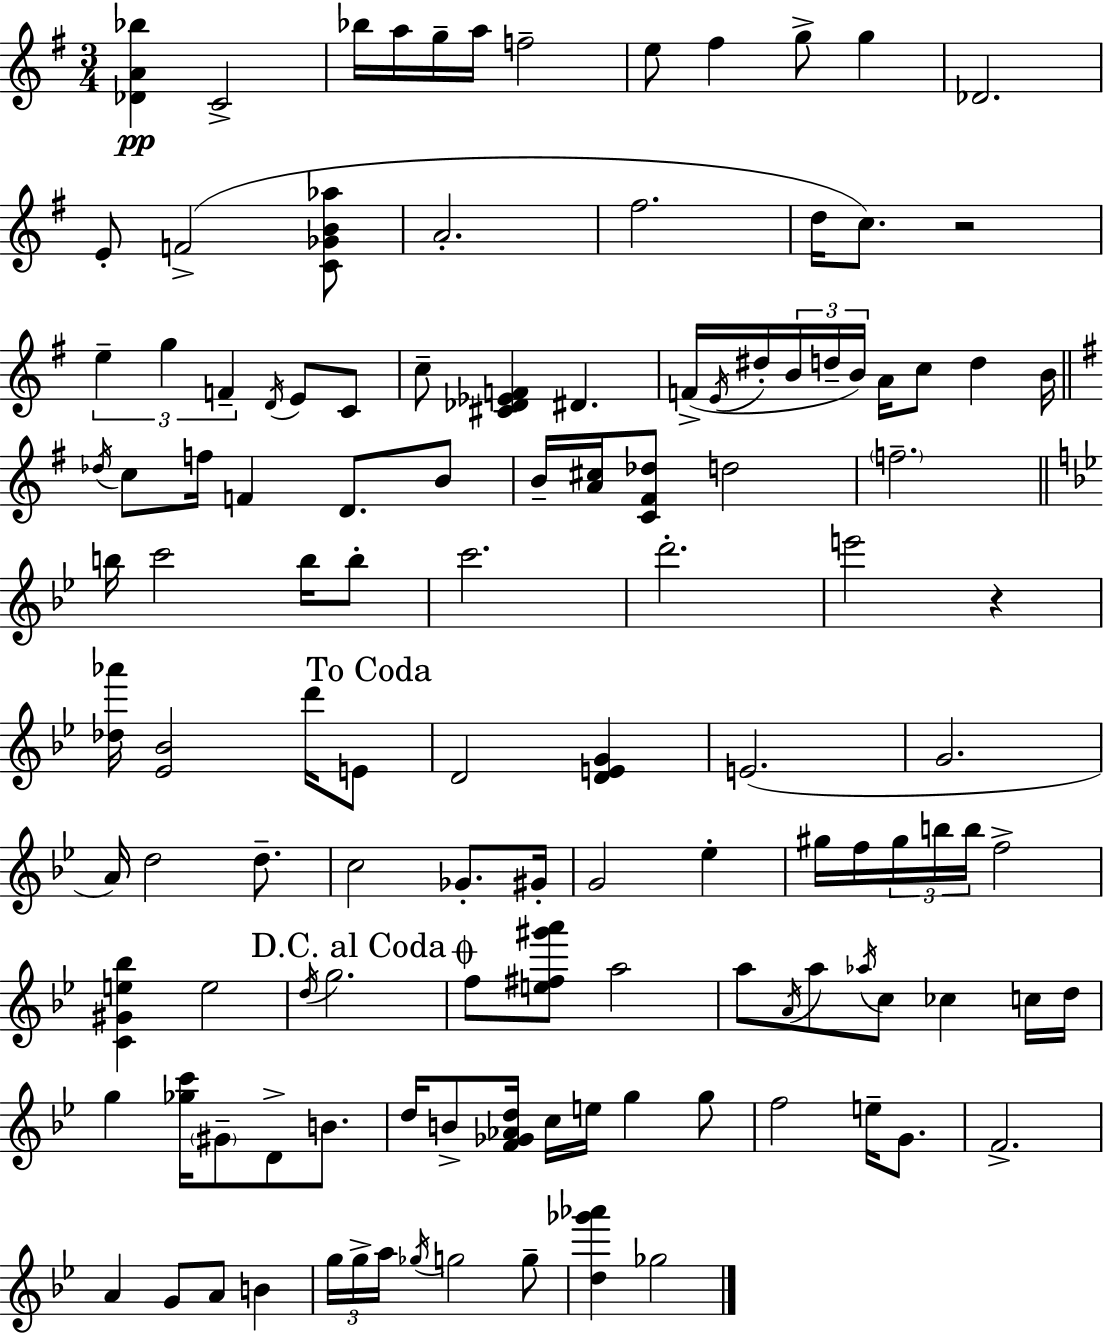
[Db4,A4,Bb5]/q C4/h Bb5/s A5/s G5/s A5/s F5/h E5/e F#5/q G5/e G5/q Db4/h. E4/e F4/h [C4,Gb4,B4,Ab5]/e A4/h. F#5/h. D5/s C5/e. R/h 3(E5/q G5/q F4/q) {D4/s} E4/e C4/e C5/e [C#4,Db4,Eb4,F4]/q D#4/q. F4/s {E4/s} D#5/s 3(B4/s D5/s B4/s) A4/s C5/e D5/q B4/s {Db5/s} C5/e F5/s F4/q D4/e. B4/e B4/s [A4,C#5]/s [C4,F#4,Db5]/e D5/h F5/h. B5/s C6/h B5/s B5/e C6/h. D6/h. E6/h R/q [Db5,Ab6]/s [Eb4,Bb4]/h D6/s E4/e D4/h [D4,E4,G4]/q E4/h. G4/h. A4/s D5/h D5/e. C5/h Gb4/e. G#4/s G4/h Eb5/q G#5/s F5/s 3(G#5/s B5/s B5/s) F5/h [C4,G#4,E5,Bb5]/q E5/h {D5/s} G5/h. F5/e [E5,F#5,G#6,A6]/e A5/h A5/e {A4/s} A5/e {Ab5/s} C5/e Cb5/q C5/s D5/s G5/q [Gb5,C6]/s G#4/e D4/e B4/e. D5/s B4/e [F4,Gb4,Ab4,D5]/s C5/s E5/s G5/q G5/e F5/h E5/s G4/e. F4/h. A4/q G4/e A4/e B4/q 3(G5/s G5/s A5/s) {Gb5/s} G5/h G5/e [D5,Gb6,Ab6]/q Gb5/h